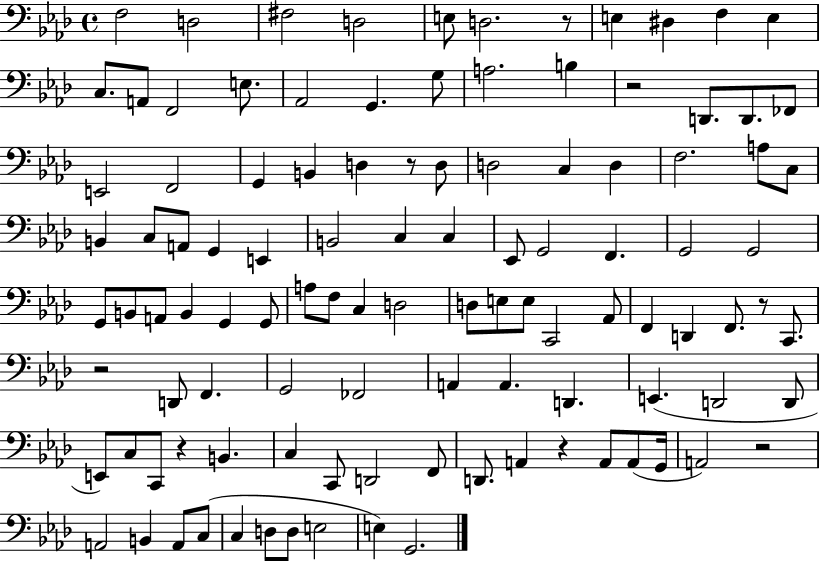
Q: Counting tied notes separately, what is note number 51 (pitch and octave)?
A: B2